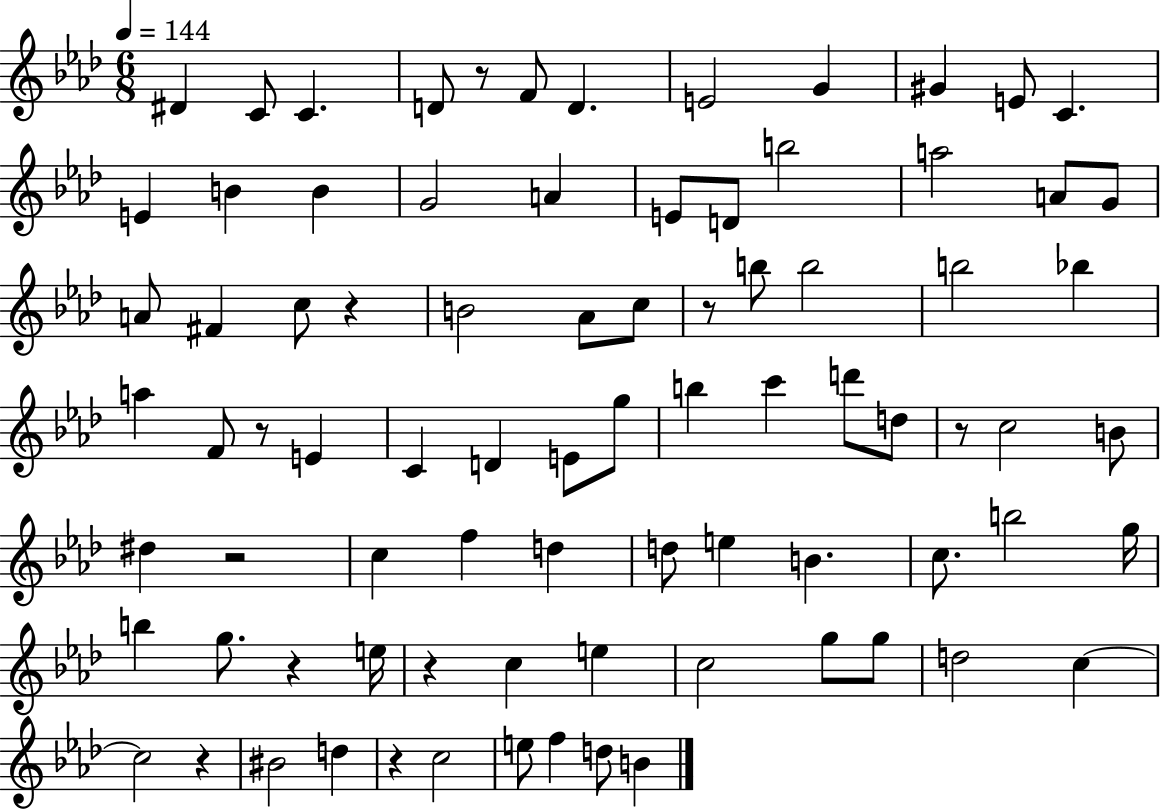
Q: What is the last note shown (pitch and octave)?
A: B4